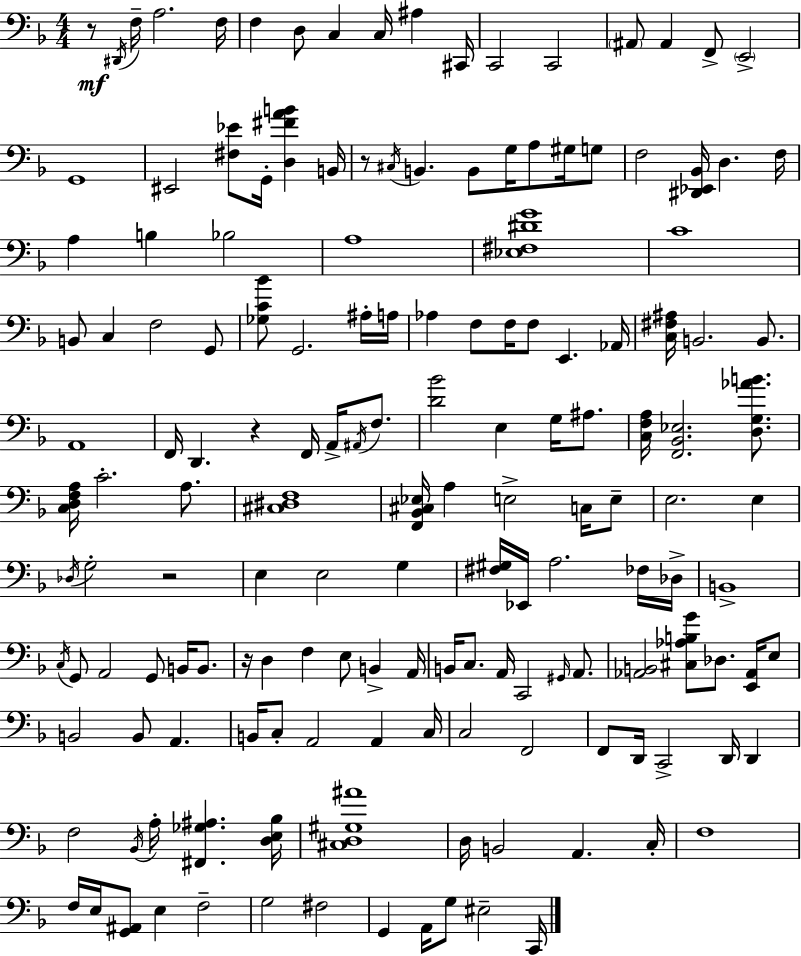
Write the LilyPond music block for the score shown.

{
  \clef bass
  \numericTimeSignature
  \time 4/4
  \key f \major
  r8\mf \acciaccatura { dis,16 } f16-- a2. f16 | f4 d8 c4 c16 ais4 cis,16 | c,2 c,2 | \parenthesize ais,8 ais,4 f,8-> \parenthesize e,2-> | \break g,1 | eis,2 <fis ees'>8 g,16-. <d fis' a' b'>4 b,16 | r8 \acciaccatura { cis16 } b,4. b,8 g16 a8 gis16 g8 | f2 <dis, ees, bes,>16 d4. f16 | \break a4 b4 bes2 | a1 | <ees fis dis' g'>1 | c'1 | \break b,8 c4 f2 g,8 | <ges c' bes'>8 g,2. ais16-. a16 | aes4 f8 f16 f8 e,4. aes,16 | <c fis ais>16 b,2. b,8. | \break a,1 | f,16 d,4. r4 f,16 a,16-> \acciaccatura { ais,16 } f8. | <d' bes'>2 e4 g16 ais8. | <c f a>16 <f, bes, ees>2. <d g aes' b'>8. | \break <c d f a>16 c'2.-. a8. | <cis dis f>1 | <f, bes, cis ees>16 a4 e2-> c16 e8-- | e2. e4 | \break \acciaccatura { des16 } g2-. r2 | e4 e2 g4 | <fis gis>16 ees,16 a2. fes16 des16-> | b,1-> | \break \acciaccatura { c16 } g,8 a,2 g,8 b,16 b,8. | r16 d4 f4 e8 b,4-> a,16 | b,16 c8. a,16 c,2 \grace { gis,16 } a,8. | <aes, b,>2 <cis aes b g'>8 des8. <e, aes,>16 e8 | \break b,2 b,8 a,4. | b,16 c8-. a,2 a,4 c16 | c2 f,2 | f,8 d,16 c,2-> d,16 d,4 | \break f2 \acciaccatura { bes,16 } a16-. <fis, ges ais>4. <d e bes>16 | <cis d gis ais'>1 | d16 b,2 a,4. c16-. | f1 | \break f16 e16 <g, ais,>8 e4 f2-- | g2 fis2 | g,4 a,16 g8 eis2-- c,16 | \bar "|."
}